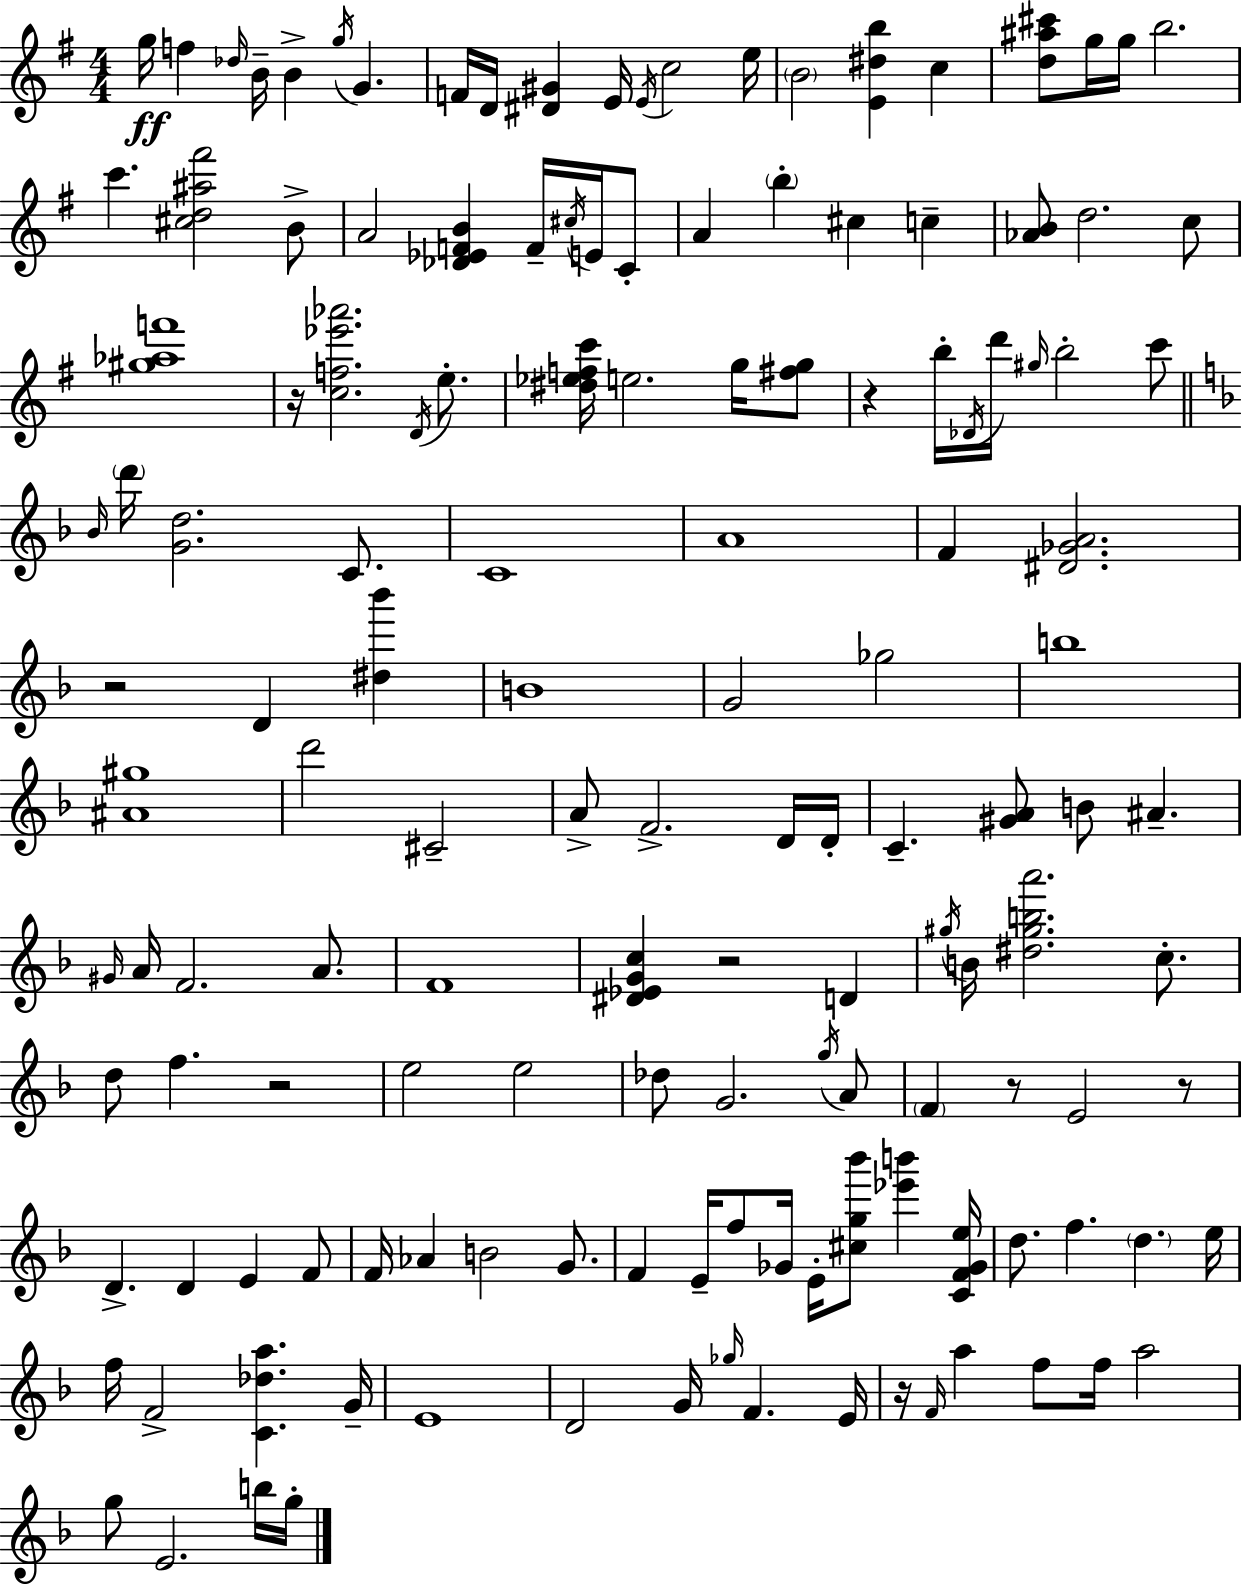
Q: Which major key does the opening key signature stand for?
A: G major